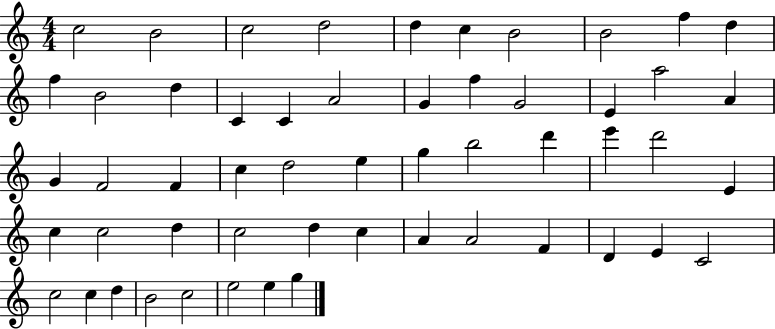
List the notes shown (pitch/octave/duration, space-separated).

C5/h B4/h C5/h D5/h D5/q C5/q B4/h B4/h F5/q D5/q F5/q B4/h D5/q C4/q C4/q A4/h G4/q F5/q G4/h E4/q A5/h A4/q G4/q F4/h F4/q C5/q D5/h E5/q G5/q B5/h D6/q E6/q D6/h E4/q C5/q C5/h D5/q C5/h D5/q C5/q A4/q A4/h F4/q D4/q E4/q C4/h C5/h C5/q D5/q B4/h C5/h E5/h E5/q G5/q